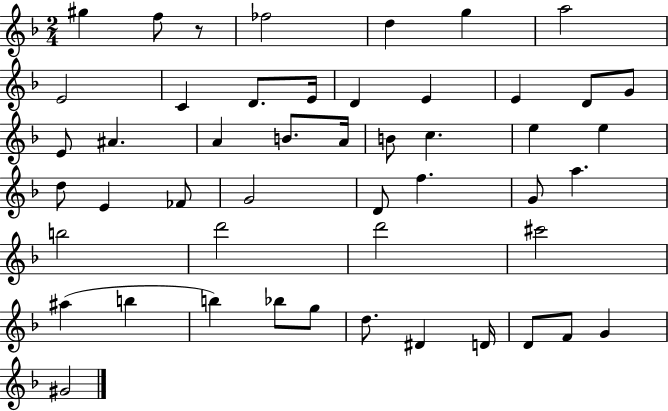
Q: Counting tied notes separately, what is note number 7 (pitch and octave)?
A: E4